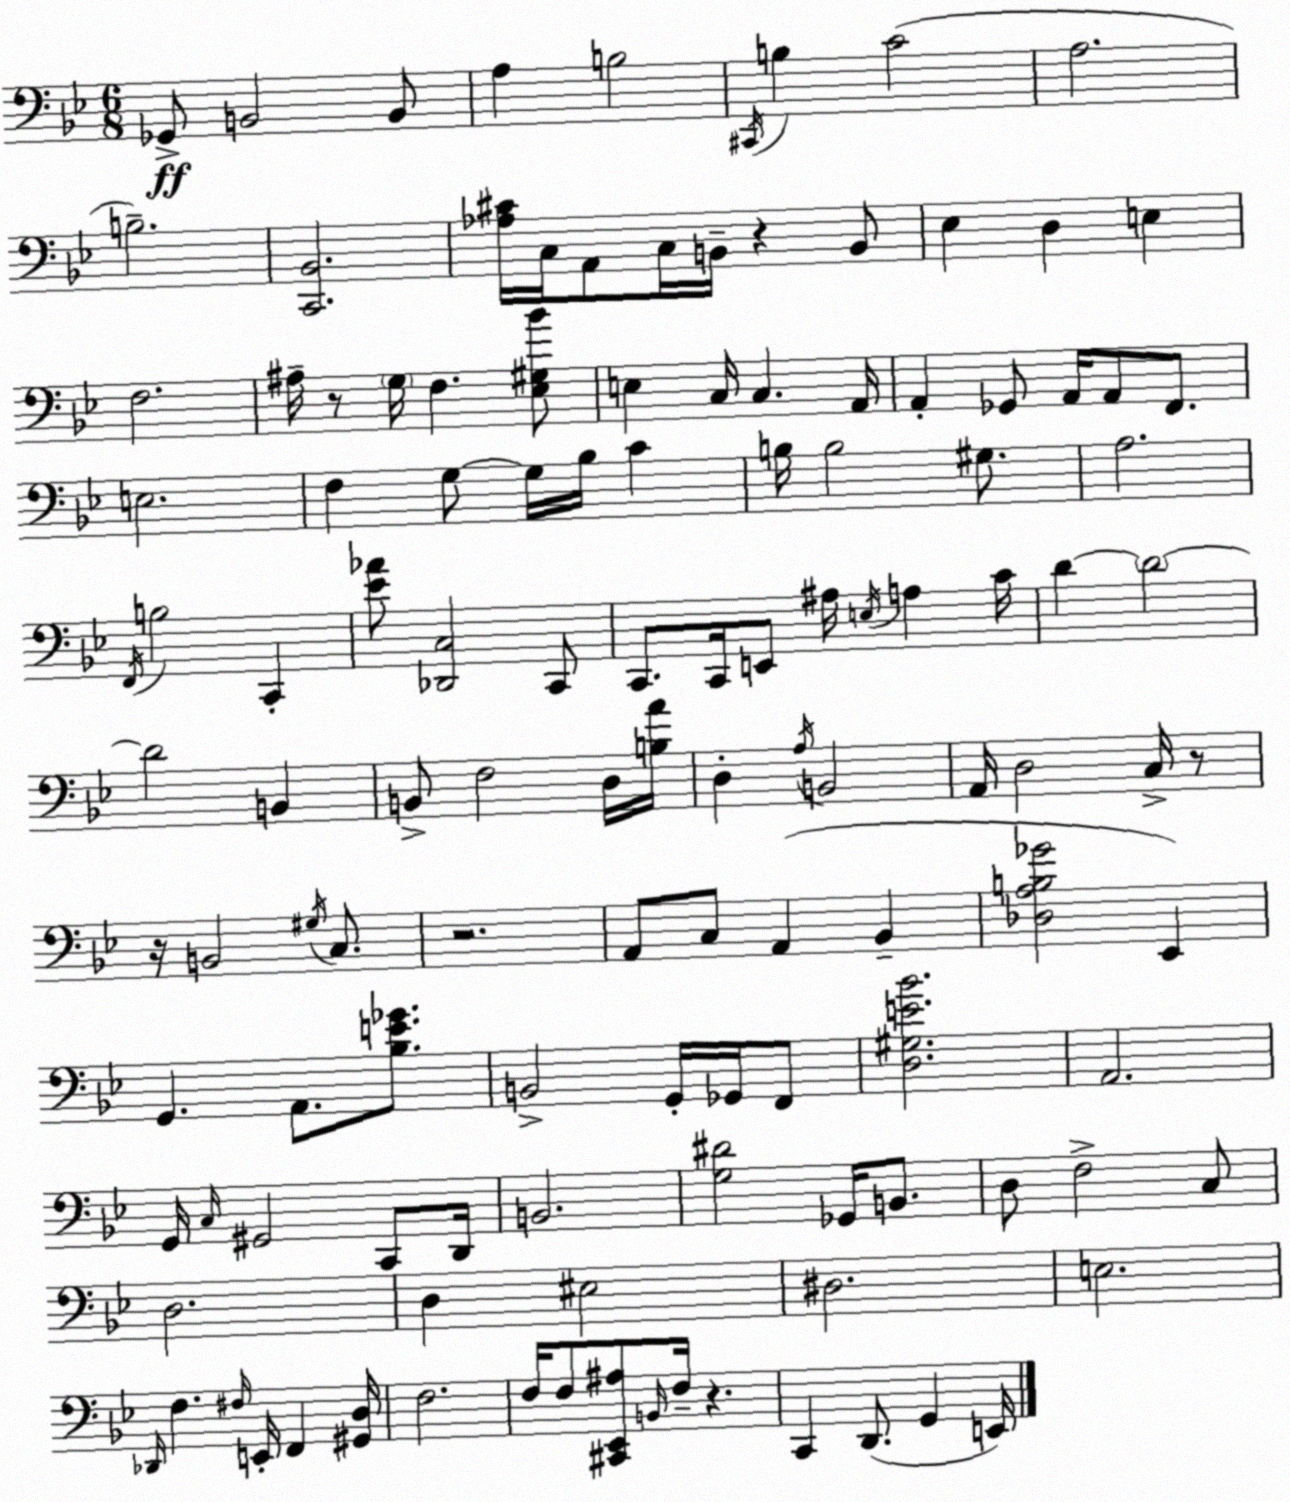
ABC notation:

X:1
T:
M:6/8
L:1/8
K:Gm clef=bass
!ff!!accent!_G,, =B,,4 =B,, | A,2 =B,4 | {/^C,,/2} =B,2 (=C4 | A,6 |
!tenuto!=B,6) | [C,,B,,]6 | [_A,^C]/2 =C,/2 =A,, =C,/2 !tenuto!=B,,/2 z2 =B,, | E,2 D,2 =E,2 |
F,6 | !tenuto!^A,/2 z G,/2 F,3 [E,^G,B] | =E,2 C,/2 C,3 A,,/2 | .A,,2 _G,, A,,/2 A,, F,,3/2 |
=E,6 | F,2 G,- G,/2 B,/2 C2 | =B,/2 =B,4 ^G,3/2 | A,6 |
{/F,,/2} =B,4 .C,,2 | [E_A] [_D,,C,]4 C,, | C,,3/2 C,,/2 =E,, ^A,/2 {/=E,/2} =A,2 C/2 | D2- D4- |
D4 =B,,2 | !accent!=B,, F,4 D,/2 [=B,A]/2 | .D,2 {/A,/2} =B,,4 | A,,/2 D,4 !accent!C,/2 z |
z/2 =B,,4 {/^G,/2} C,3/2 | z6 | A,, C, (A,,2 !tenuto!B,,2 | [_D,A,=B,_G]4 E,,2) |
G,,3 A,,3/2 [B,=E_G]3/2 | !accent!=B,,4 .G,,/2 _G,,/2 F,, | [D,^G,=EB]6 | A,,6 |
G,,/2 {C,/2} ^G,,4 C,, D,,/2 | =B,,6 | [G,^D]4 _G,,/2 =B,,3/2 | D, !accent!F,4 C, |
D,6 | D,2 ^E,4 | ^D,6 | =E,6 |
{_D,,/2} F,3 {^F,/2} .=E,,/2 =F,,2 [^G,,=D,]/2 | F,6 | F,/2 F, [^C,,E,,^A,] {=B,,/2} !tenuto!F,/2 z3 | C,,2 (D,,3/2 G,,2 =E,,/2) |]